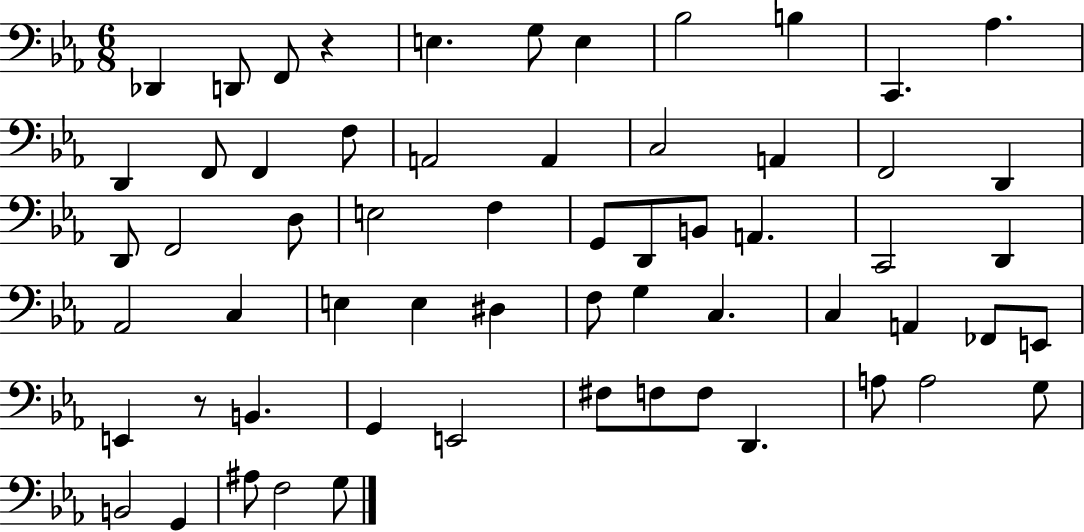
{
  \clef bass
  \numericTimeSignature
  \time 6/8
  \key ees \major
  des,4 d,8 f,8 r4 | e4. g8 e4 | bes2 b4 | c,4. aes4. | \break d,4 f,8 f,4 f8 | a,2 a,4 | c2 a,4 | f,2 d,4 | \break d,8 f,2 d8 | e2 f4 | g,8 d,8 b,8 a,4. | c,2 d,4 | \break aes,2 c4 | e4 e4 dis4 | f8 g4 c4. | c4 a,4 fes,8 e,8 | \break e,4 r8 b,4. | g,4 e,2 | fis8 f8 f8 d,4. | a8 a2 g8 | \break b,2 g,4 | ais8 f2 g8 | \bar "|."
}